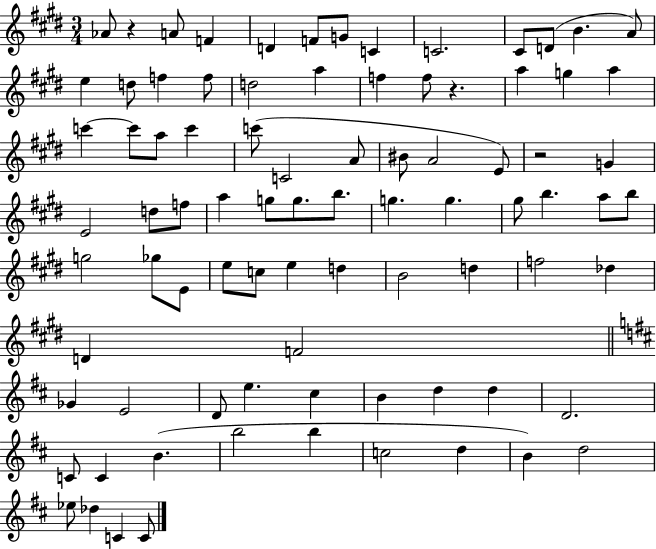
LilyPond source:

{
  \clef treble
  \numericTimeSignature
  \time 3/4
  \key e \major
  aes'8 r4 a'8 f'4 | d'4 f'8 g'8 c'4 | c'2. | cis'8 d'8( b'4. a'8) | \break e''4 d''8 f''4 f''8 | d''2 a''4 | f''4 f''8 r4. | a''4 g''4 a''4 | \break c'''4~ c'''8 a''8 c'''4 | c'''8( c'2 a'8 | bis'8 a'2 e'8) | r2 g'4 | \break e'2 d''8 f''8 | a''4 g''8 g''8. b''8. | g''4. g''4. | gis''8 b''4. a''8 b''8 | \break g''2 ges''8 e'8 | e''8 c''8 e''4 d''4 | b'2 d''4 | f''2 des''4 | \break d'4 f'2 | \bar "||" \break \key d \major ges'4 e'2 | d'8 e''4. cis''4 | b'4 d''4 d''4 | d'2. | \break c'8 c'4 b'4.( | b''2 b''4 | c''2 d''4 | b'4) d''2 | \break ees''8 des''4 c'4 c'8 | \bar "|."
}